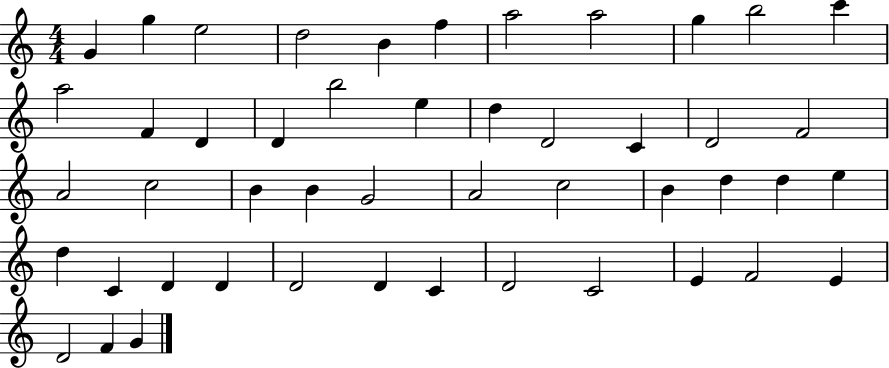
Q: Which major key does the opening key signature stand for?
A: C major